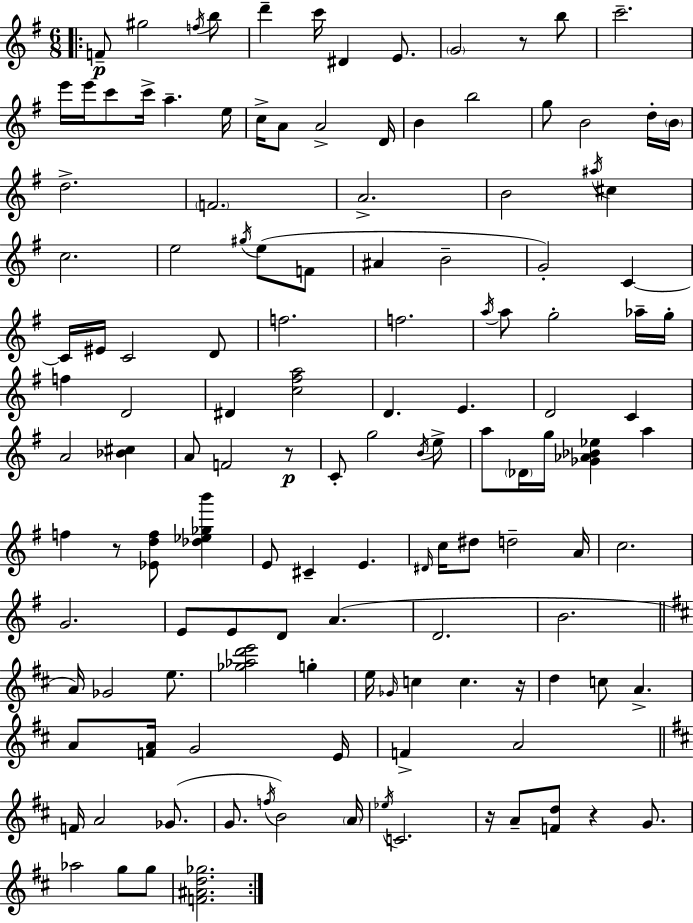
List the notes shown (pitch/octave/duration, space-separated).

F4/e G#5/h {F5/s} B5/e D6/q C6/s D#4/q E4/e. G4/h R/e B5/e C6/h. E6/s E6/s C6/e C6/s A5/q. E5/s C5/s A4/e A4/h D4/s B4/q B5/h G5/e B4/h D5/s B4/s D5/h. F4/h. A4/h. B4/h {A#5/s} C#5/q C5/h. E5/h {G#5/s} E5/e F4/e A#4/q B4/h G4/h C4/q C4/s E#4/s C4/h D4/e F5/h. F5/h. {A5/s} A5/e G5/h Ab5/s G5/s F5/q D4/h D#4/q [C5,F#5,A5]/h D4/q. E4/q. D4/h C4/q A4/h [Bb4,C#5]/q A4/e F4/h R/e C4/e G5/h {B4/s} E5/e A5/e Db4/s G5/s [Gb4,Ab4,Bb4,Eb5]/q A5/q F5/q R/e [Eb4,D5,F5]/e [Db5,Eb5,Gb5,B6]/q E4/e C#4/q E4/q. {D#4/s} C5/s D#5/e D5/h A4/s C5/h. G4/h. E4/e E4/e D4/e A4/q. D4/h. B4/h. A4/s Gb4/h E5/e. [Gb5,Ab5,D6,E6]/h G5/q E5/s {Gb4/s} C5/q C5/q. R/s D5/q C5/e A4/q. A4/e [F4,A4]/s G4/h E4/s F4/q A4/h F4/s A4/h Gb4/e. G4/e. {F5/s} B4/h A4/s {Eb5/s} C4/h. R/s A4/e [F4,D5]/e R/q G4/e. Ab5/h G5/e G5/e [F4,A#4,D5,Gb5]/h.